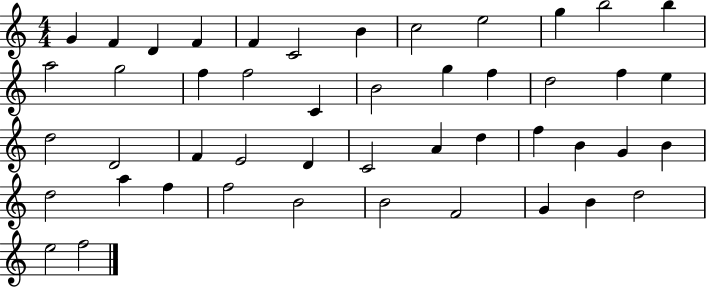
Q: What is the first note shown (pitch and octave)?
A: G4